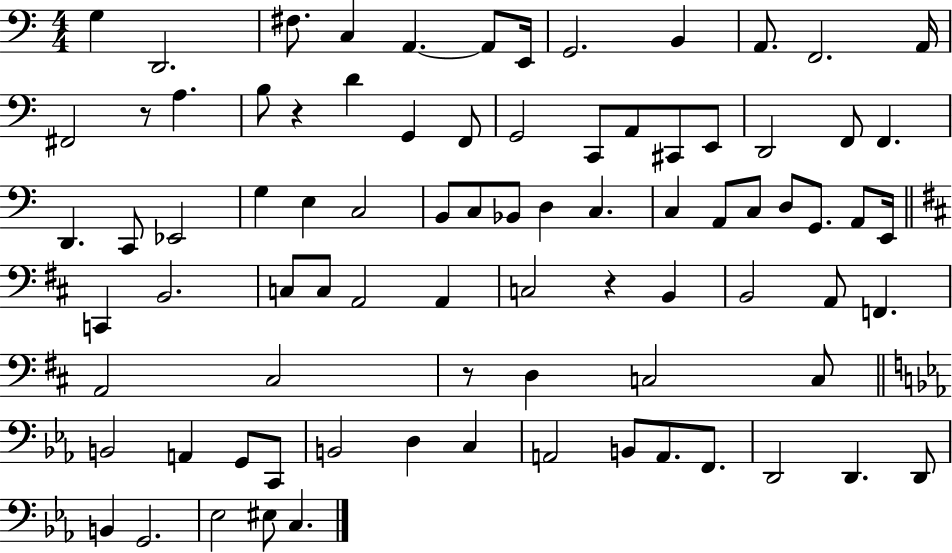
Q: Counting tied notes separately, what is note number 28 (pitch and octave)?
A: C2